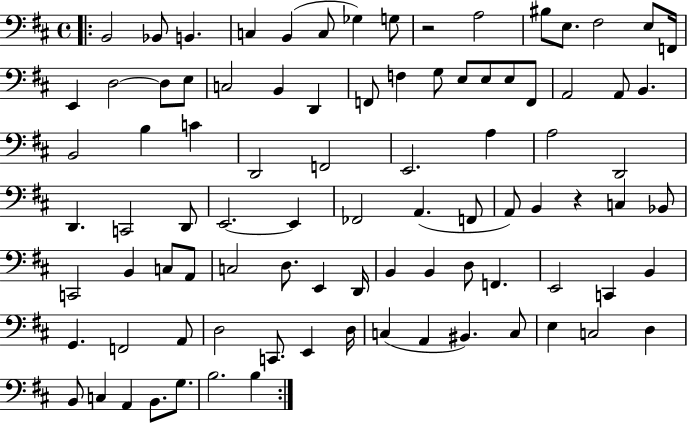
{
  \clef bass
  \time 4/4
  \defaultTimeSignature
  \key d \major
  \repeat volta 2 { \bar ".|:" b,2 bes,8 b,4. | c4 b,4( c8 ges4) g8 | r2 a2 | bis8 e8. fis2 e8 f,16 | \break e,4 d2~ d8 e8 | c2 b,4 d,4 | f,8 f4 g8 e8 e8 e8 f,8 | a,2 a,8 b,4. | \break b,2 b4 c'4 | d,2 f,2 | e,2. a4 | a2 d,2 | \break d,4. c,2 d,8 | e,2.~ e,4 | fes,2 a,4.( f,8 | a,8) b,4 r4 c4 bes,8 | \break c,2 b,4 c8 a,8 | c2 d8. e,4 d,16 | b,4 b,4 d8 f,4. | e,2 c,4 b,4 | \break g,4. f,2 a,8 | d2 c,8. e,4 d16 | c4( a,4 bis,4.) c8 | e4 c2 d4 | \break b,8 c4 a,4 b,8. g8. | b2. b4 | }
}